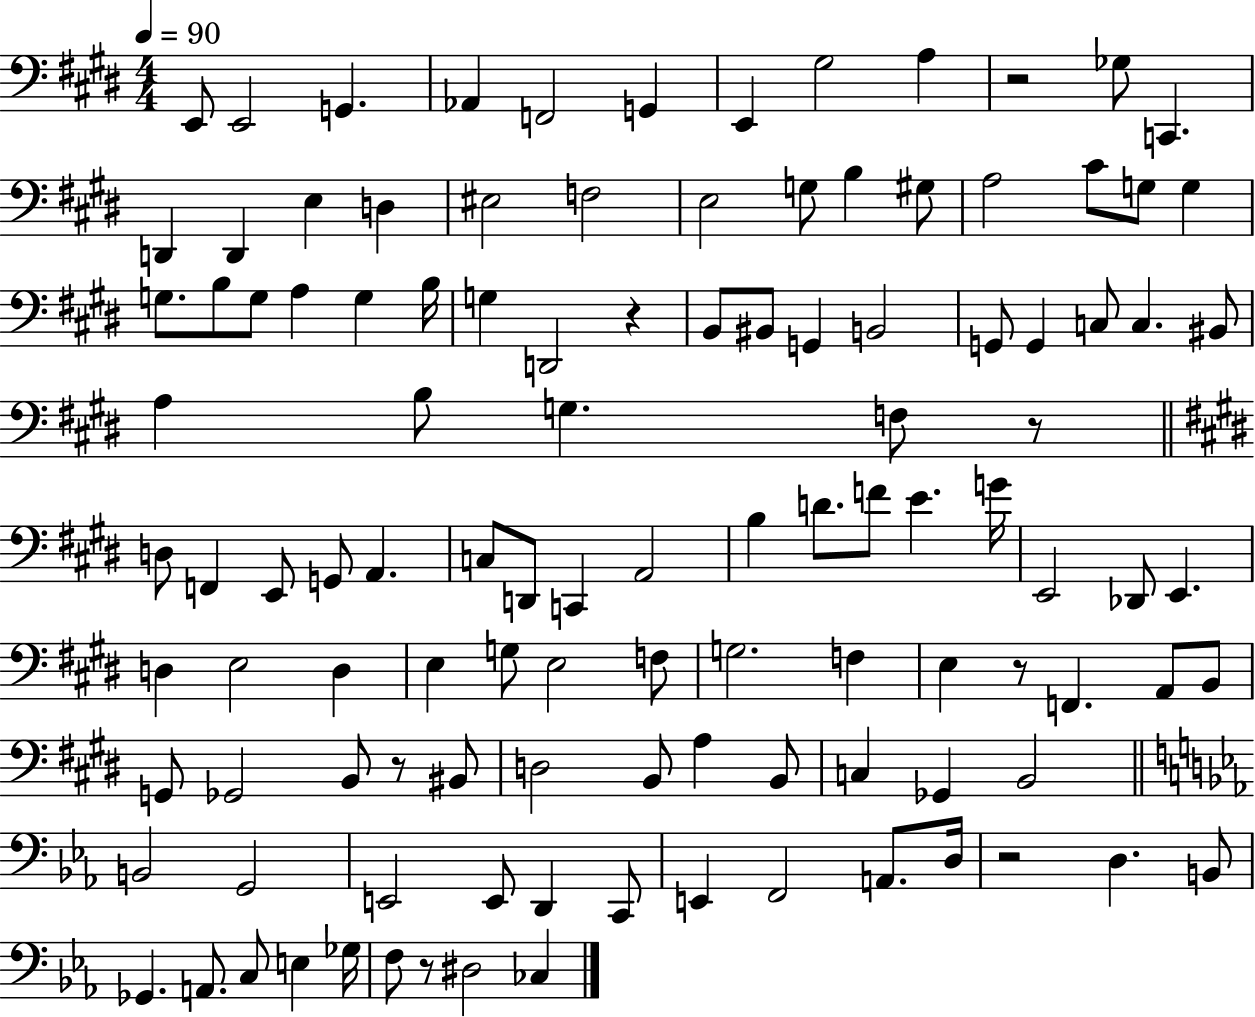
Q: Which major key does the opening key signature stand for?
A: E major